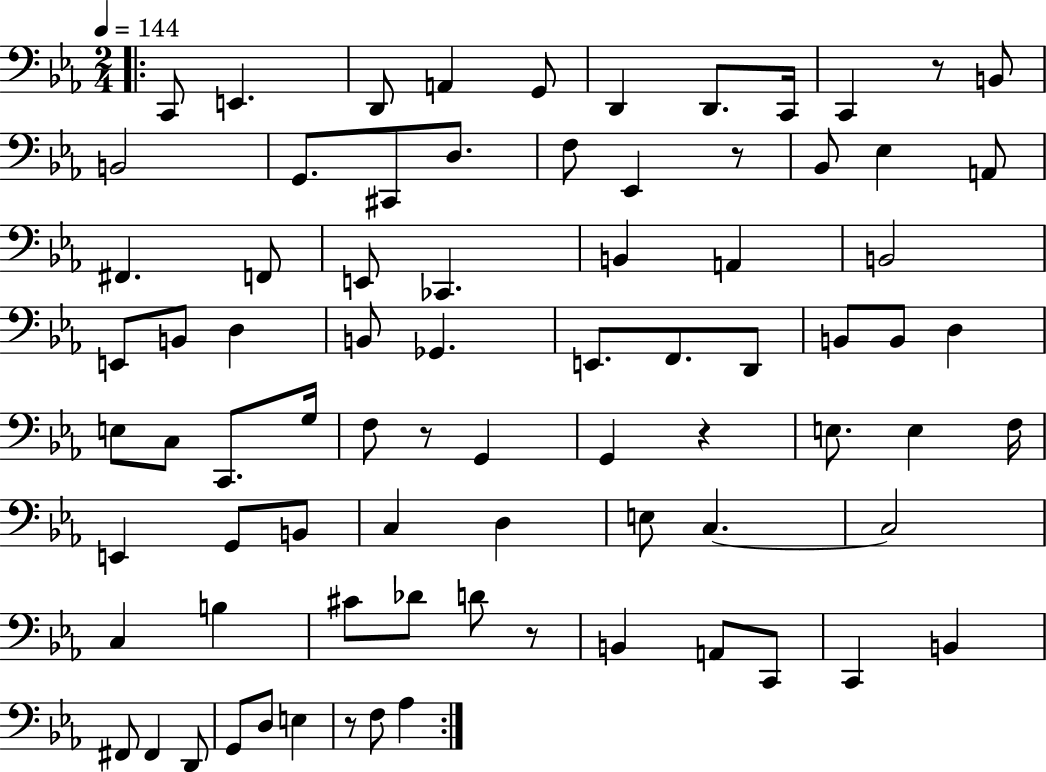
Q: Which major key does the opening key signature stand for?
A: Eb major